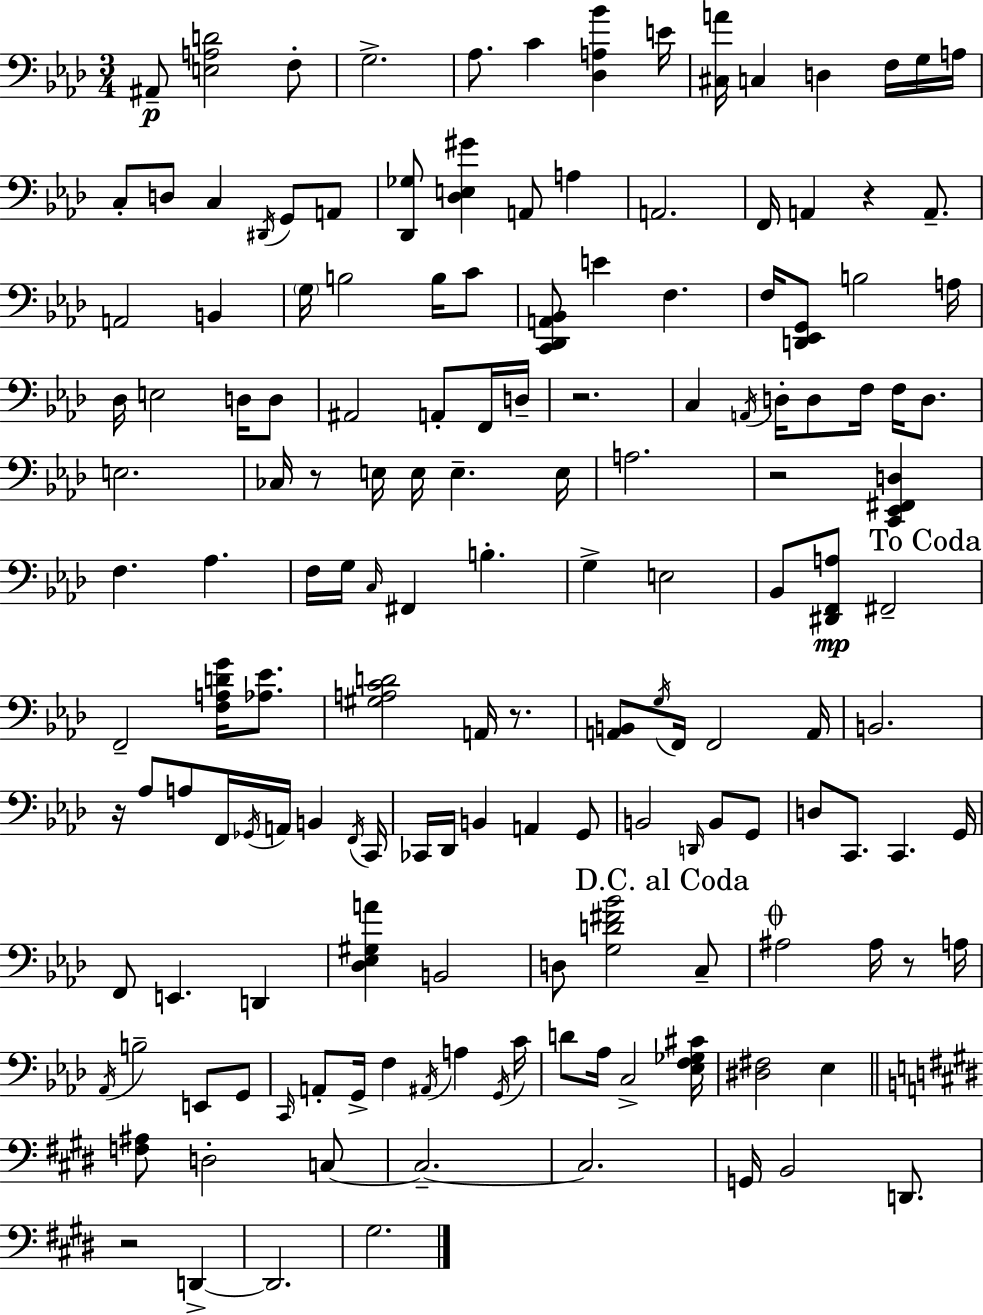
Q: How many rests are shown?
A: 8